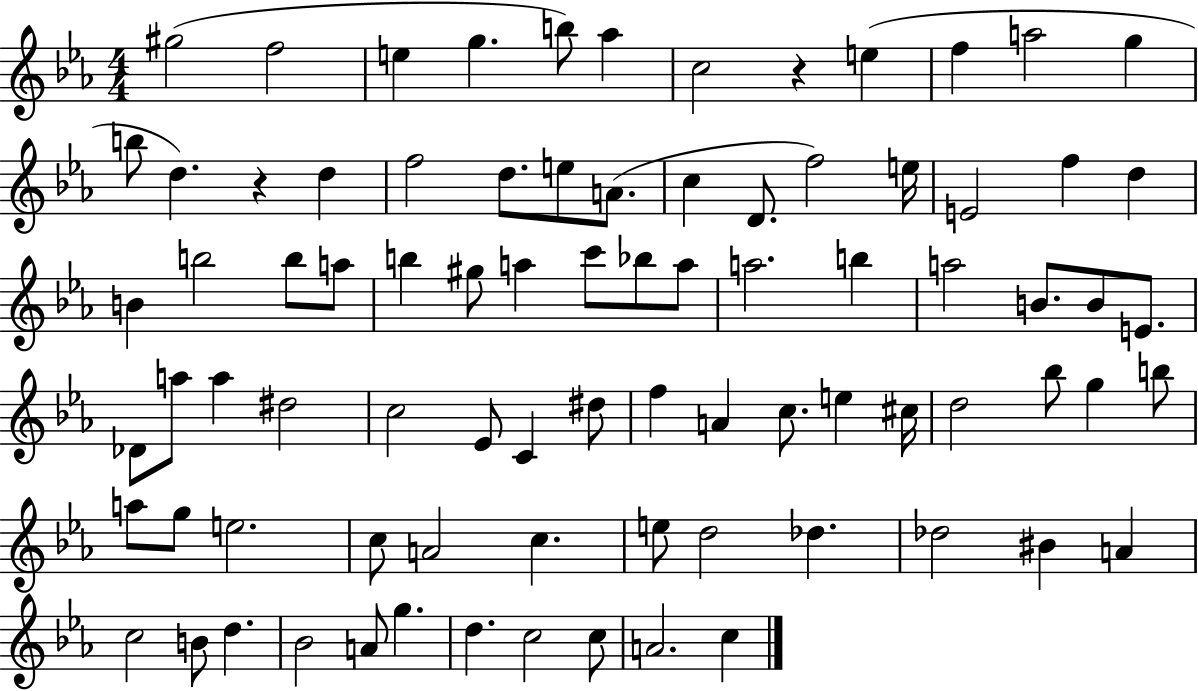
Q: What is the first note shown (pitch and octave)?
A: G#5